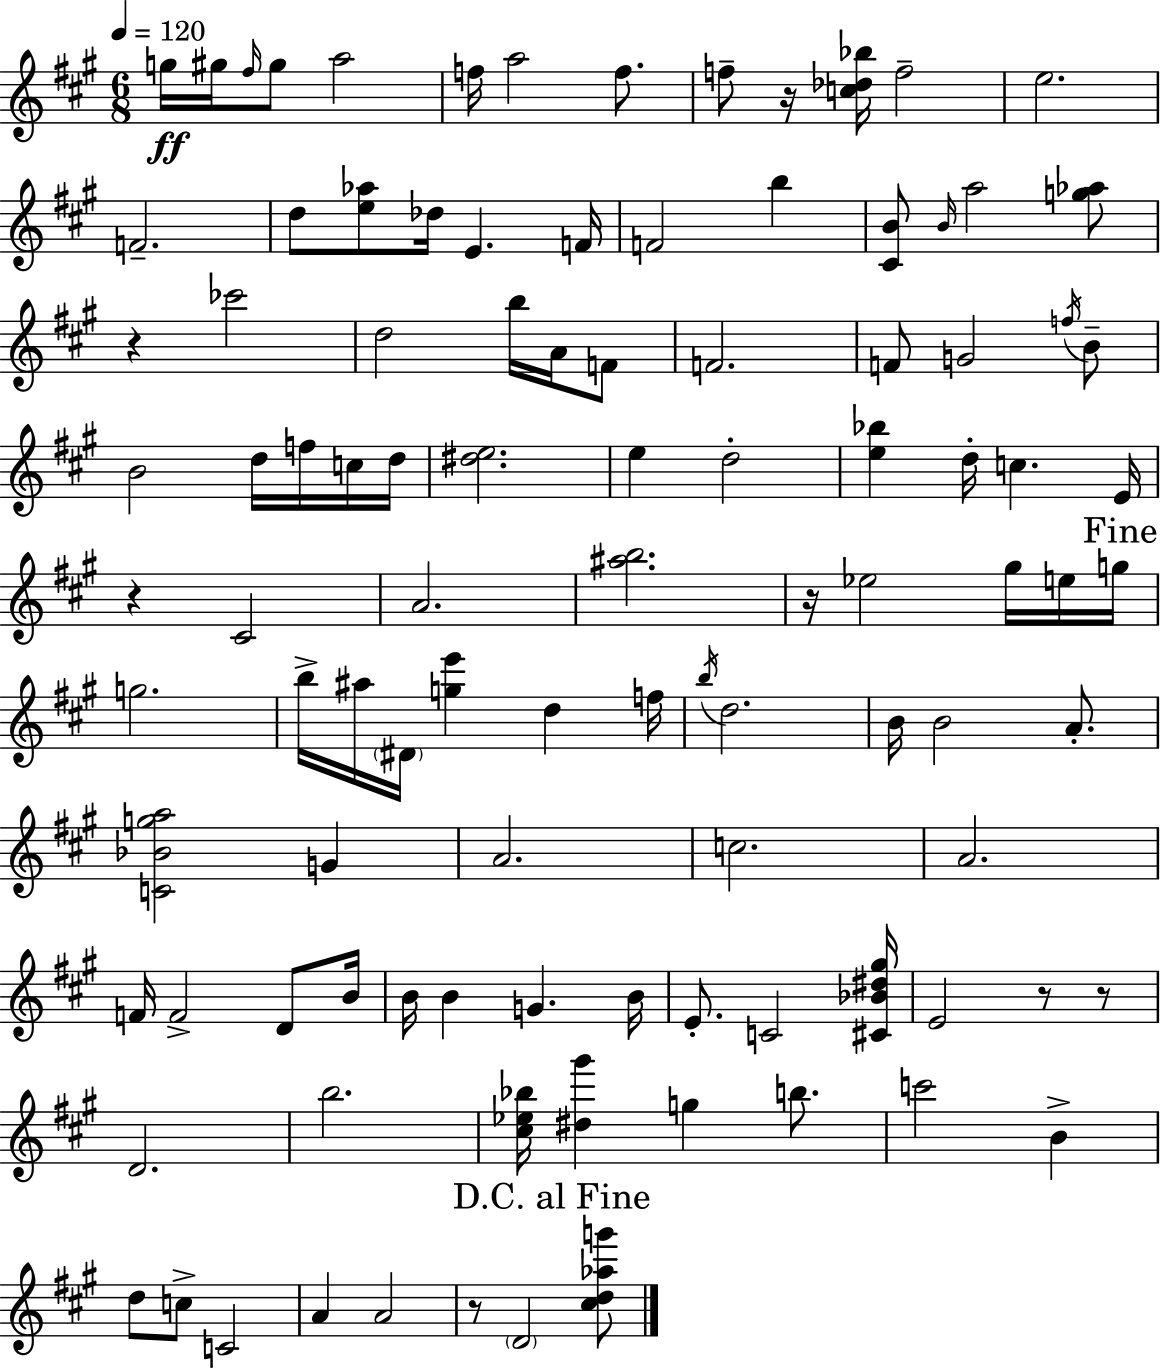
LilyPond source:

{
  \clef treble
  \numericTimeSignature
  \time 6/8
  \key a \major
  \tempo 4 = 120
  g''16\ff gis''16 \grace { fis''16 } gis''8 a''2 | f''16 a''2 f''8. | f''8-- r16 <c'' des'' bes''>16 f''2-- | e''2. | \break f'2.-- | d''8 <e'' aes''>8 des''16 e'4. f'16 | f'2 b''4 | <cis' b'>8 \grace { b'16 } a''2 <g'' aes''>8 | \break r4 ces'''2 | d''2 b''16 a'16 f'8 | f'2. | f'8 g'2 \acciaccatura { f''16 } b'8-- | \break b'2 d''16 f''16 c''16 d''16 | <dis'' e''>2. | e''4 d''2-. | <e'' bes''>4 d''16-. c''4. e'16 | \break r4 cis'2 | a'2. | <ais'' b''>2. | r16 ees''2 gis''16 e''16 g''16 | \break \once \override Score.RehearsalMark.break-visibility = #begin-of-line-invisible \once \override Score.RehearsalMark.self-alignment-X = #RIGHT \mark "Fine" g''2. | b''16-> ais''16 \parenthesize dis'16 <g'' e'''>4 d''4 f''16 | \acciaccatura { b''16 } d''2. | b'16 b'2 a'8.-. | \break <c' bes' g'' a''>2 g'4 | a'2. | c''2. | a'2. | \break f'16 f'2-> d'8 b'16 | b'16 b'4 g'4. b'16 | e'8.-. c'2 <cis' bes' dis'' gis''>16 | e'2 r8 r8 | \break d'2. | b''2. | <cis'' ees'' bes''>16 <dis'' gis'''>4 g''4 b''8. | c'''2 b'4-> | \break d''8 c''8-> c'2 | a'4 a'2 | r8 \parenthesize d'2 <cis'' d'' aes'' g'''>8 | \once \override Score.RehearsalMark.break-visibility = #begin-of-line-invisible \once \override Score.RehearsalMark.self-alignment-X = #RIGHT \mark "D.C. al Fine" \bar "|."
}